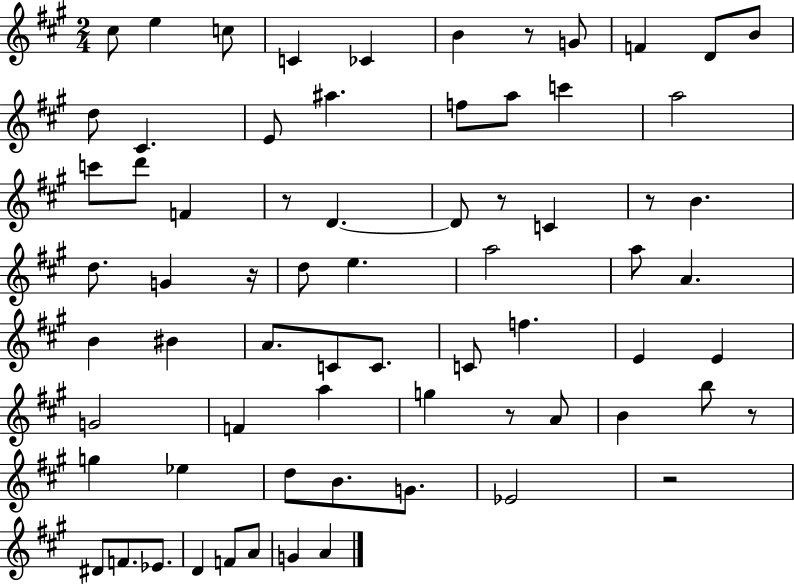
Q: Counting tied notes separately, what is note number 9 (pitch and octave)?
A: D4